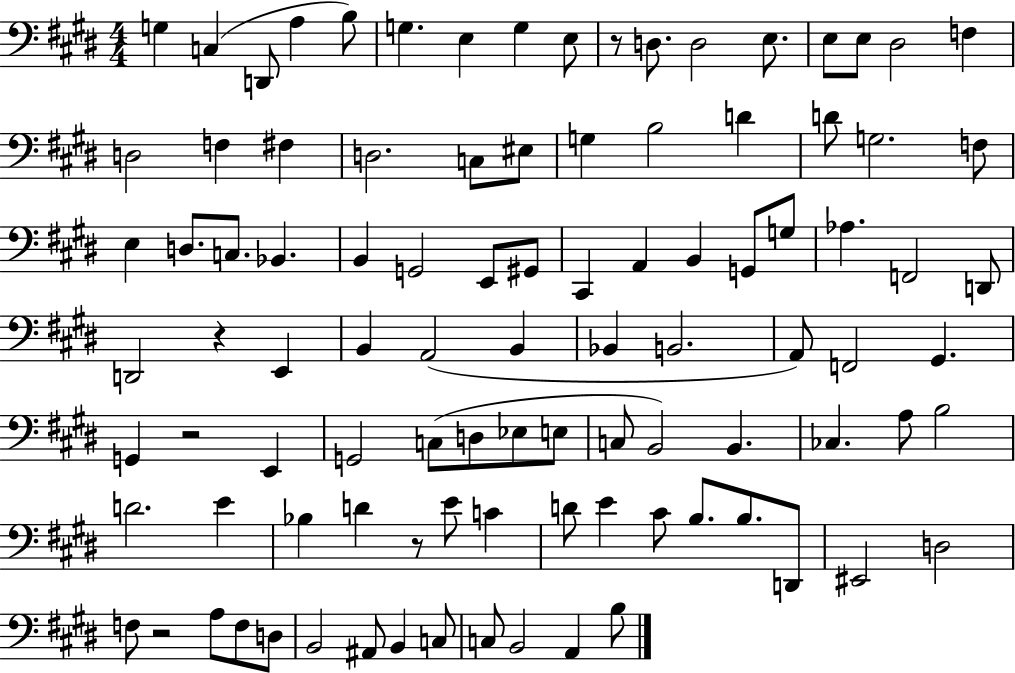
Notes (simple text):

G3/q C3/q D2/e A3/q B3/e G3/q. E3/q G3/q E3/e R/e D3/e. D3/h E3/e. E3/e E3/e D#3/h F3/q D3/h F3/q F#3/q D3/h. C3/e E#3/e G3/q B3/h D4/q D4/e G3/h. F3/e E3/q D3/e. C3/e. Bb2/q. B2/q G2/h E2/e G#2/e C#2/q A2/q B2/q G2/e G3/e Ab3/q. F2/h D2/e D2/h R/q E2/q B2/q A2/h B2/q Bb2/q B2/h. A2/e F2/h G#2/q. G2/q R/h E2/q G2/h C3/e D3/e Eb3/e E3/e C3/e B2/h B2/q. Cb3/q. A3/e B3/h D4/h. E4/q Bb3/q D4/q R/e E4/e C4/q D4/e E4/q C#4/e B3/e. B3/e. D2/e E#2/h D3/h F3/e R/h A3/e F3/e D3/e B2/h A#2/e B2/q C3/e C3/e B2/h A2/q B3/e